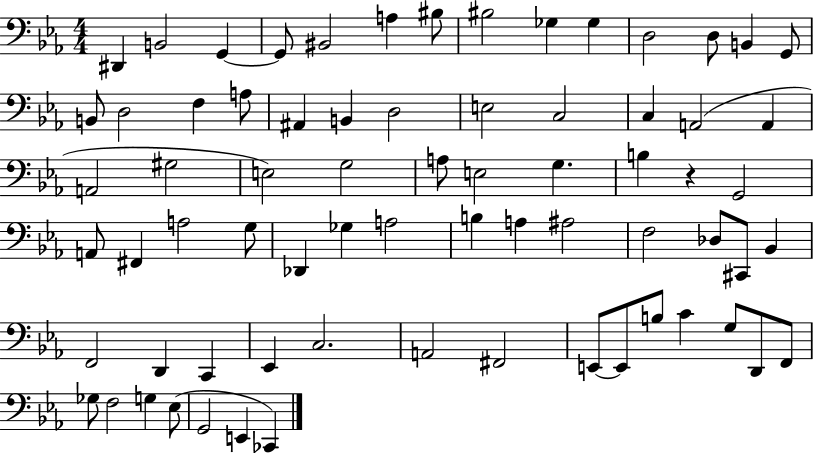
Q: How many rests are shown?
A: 1